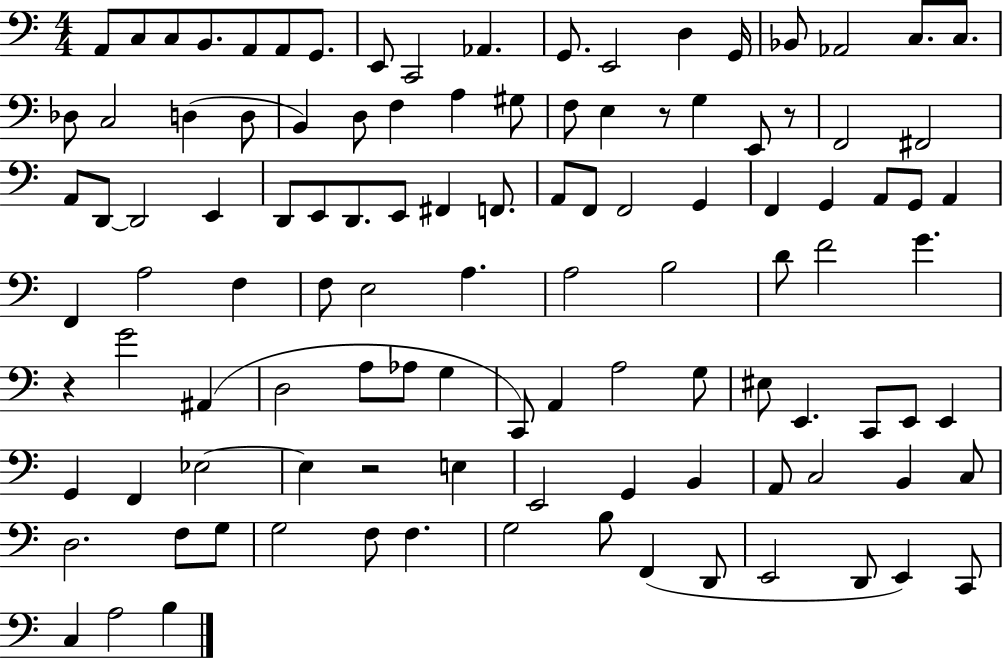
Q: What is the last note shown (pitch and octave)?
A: B3